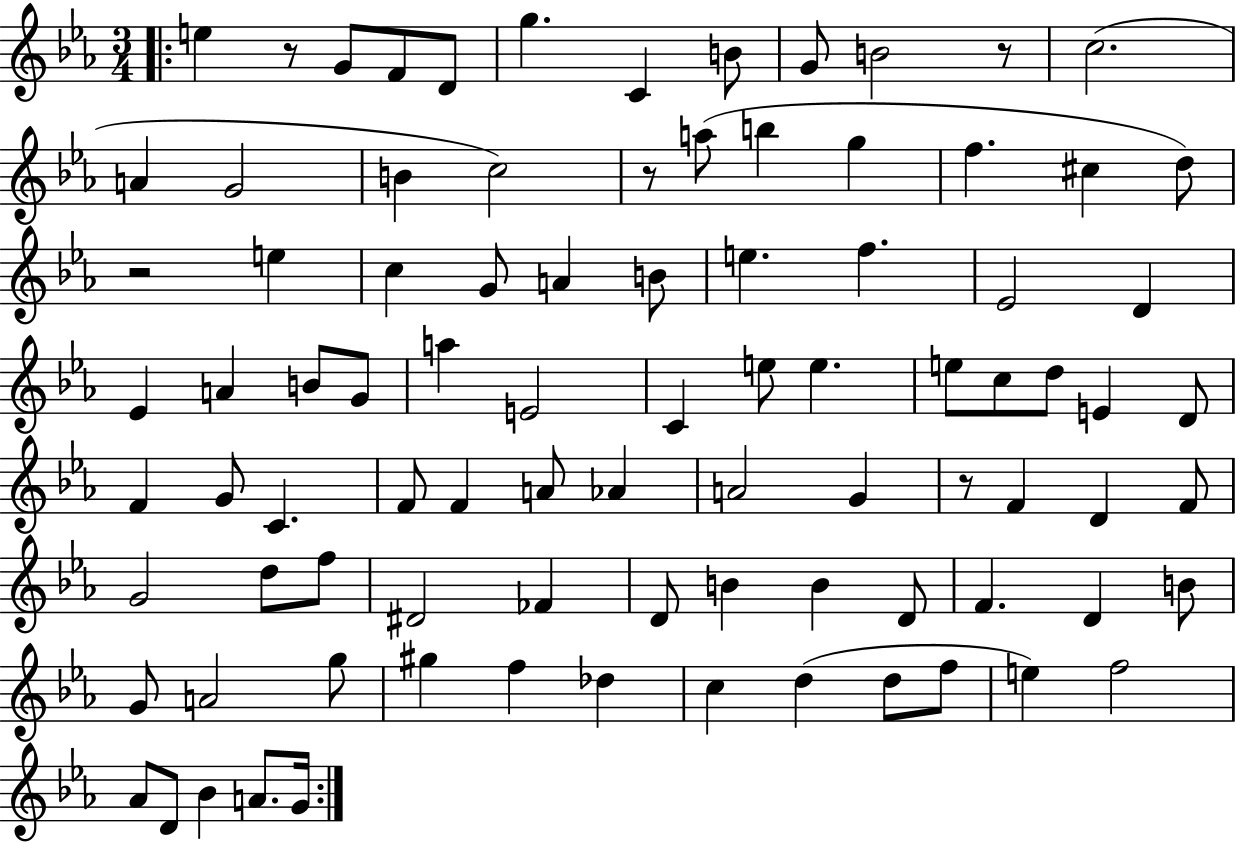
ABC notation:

X:1
T:
M:3/4
L:1/8
K:Eb
|: =e2 z G F D | g3 C2 =B | G =B4 z | (c6 |
=A2 G4 | =B2 c4) | z (=a =b2 g2 | f3 ^c2 d) |
z4 =e2 | c2 G =A2 =B | =e3 f3 | E4 D2 |
E2 =A2 =B G | =a2 =E4 | C2 =e =e3 | =e c d =E2 D |
F2 G C3 | F F2 =A _A2 | =A4 G2 | z F2 D2 F |
G4 d f | ^D4 _F2 | D =B2 =B2 D | F3 D2 =B |
G =A4 g | ^g2 f2 _d2 | c2 (d2 d f | =e2) f4 |
A D B2 =A3/2 G/2 :|